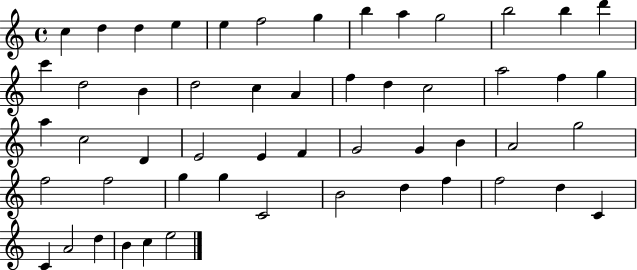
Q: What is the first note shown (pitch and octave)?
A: C5